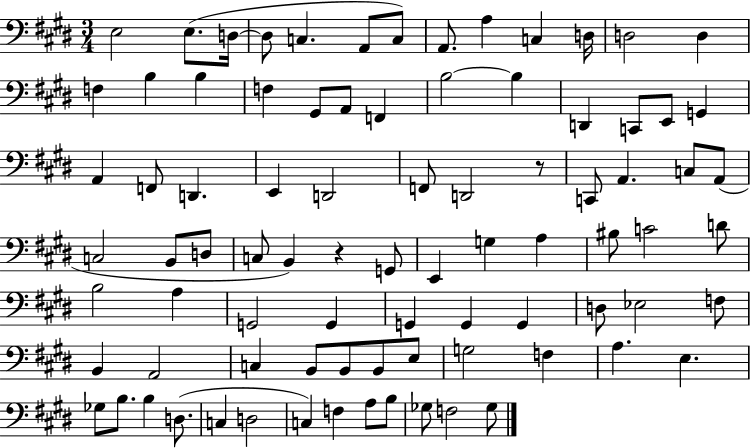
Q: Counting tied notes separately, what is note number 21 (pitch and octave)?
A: B3